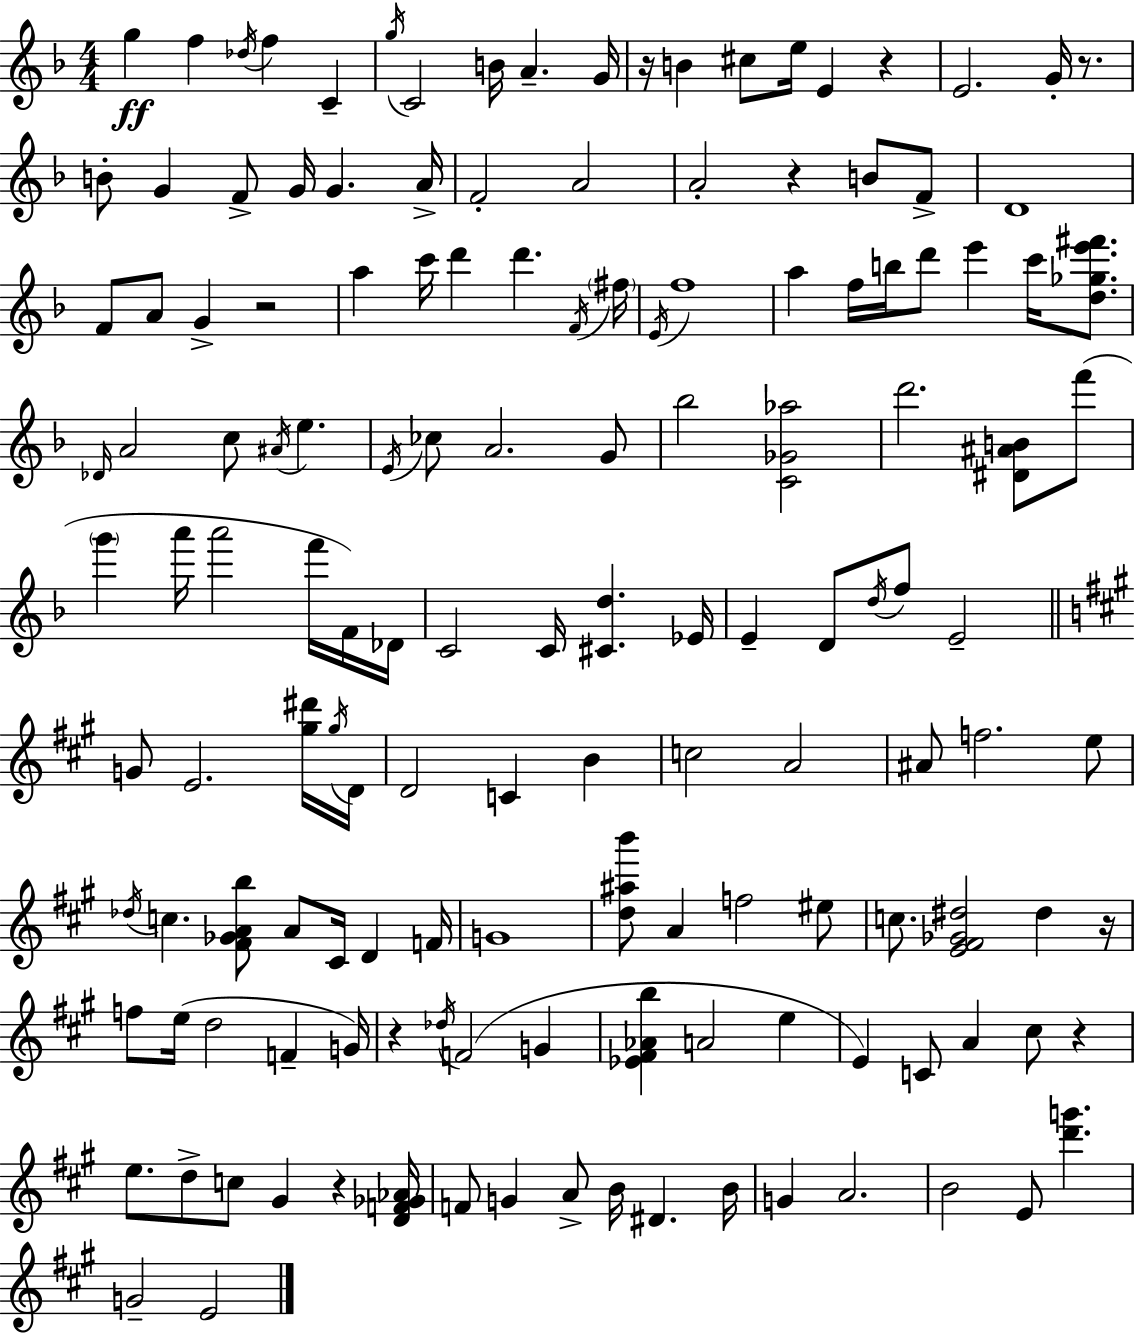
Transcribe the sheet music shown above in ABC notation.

X:1
T:
M:4/4
L:1/8
K:Dm
!ff!g2 f2 {/_d/2} f2 !tenuto!C2 | {/g/2} C4 =B/2 !tenuto!A3 G/2 | z/2 =B2 ^c e/2 E2 z2 | E6 .G/2 z3/2 |
.=B G2 !accent!F G/2 G3 !accent!A/2 | .F4 A4 | .A4 z2 =B !accent!F | D8 |
F A !accent!G2 z4 | a2 c'/2 d'2 d'3 {/F/2} ^f/2 | {/E/2} f8 | a2 f/2 =b/2 d' e'2 c'/2 [d_ge'^f']3/2 |
{_D/2} A4 c {/^A/2} e3 | {/E/2} _c A6 G | b4 [C_G_a]4 | d'6 [^D^A=B] (f' |
g'2 a'/2 a'4 f'/2 F/2) _D/2 | C4 C/2 [^Cd]3 _E/2 | !tenuto!E2 D {/d/2} f !tenuto!E4 ||
K:A
=G E6 [^g^d']/2 {/^g/2} =D/2 | D4 =C2 B2 | =c4 A4 | ^A =f6 e |
{/_d/2} =c3 [F_GAb] A ^C/2 =D2 =F/2 | =G8 | [d^ab'] =A2 =f4 ^e | =c3/2 [EF_G^d]4 ^d2 z/2 |
=f (e/2 d4 !tenuto!=F2 =G/2) | z2 {/_d/2} (=F4 =G2 | [_EF_Ab]2 =A4 =e2 | E2) =C A2 ^c z2 |
e3/2 !accent!d =c G2 z2 [D=F_G_A]/2 | =F =G2 !accent!A B/2 ^D3 B/2 | =G2 A6 | B4 E [d'=g']3 |
!tenuto!=G4 E4 |]